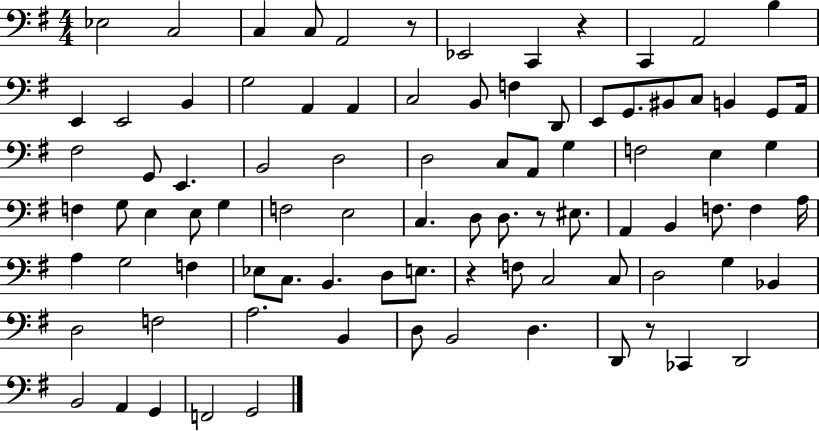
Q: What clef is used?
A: bass